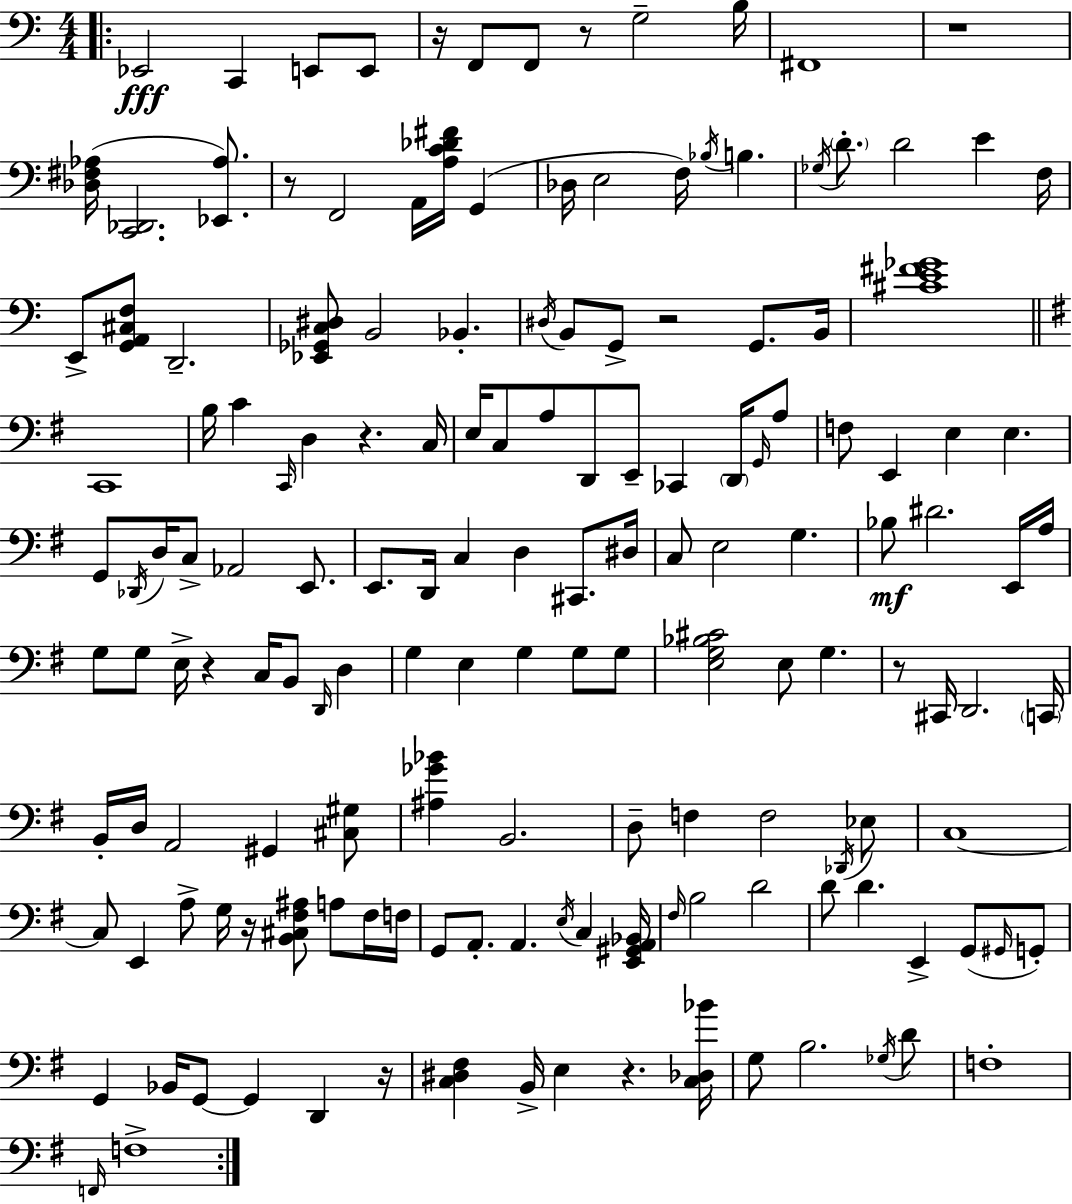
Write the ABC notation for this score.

X:1
T:
M:4/4
L:1/8
K:Am clef=bass
|: !fff!_E,,4 C,,2 =E,, =E,, | z/2 F,, F,, z !tenuto!G,4 B,/2 | ^F,,8 | z8 |
([_D,^F,_A,]/2 [C,,_D,,]6 [_E,,_A,]3/2) | z F,,4 A,,/2 [A,C_D^F]/2 (G,,2 | _D,/2 E,4 F,/2) {/_B,/2} =B,3 | {/_G,/2} .D3/2 D4 E2 F,/2 |
!accent!E,, [G,,A,,^C,F,] !tenuto!D,,6 | [_E,,_G,,C,^D,] B,,4 ._B,,3 | {/^D,/2} B,, !accent!G,, z4 G,,3/2 B,,/2 | [^CE^F_G]8 ||
K:Em clef=bass
C,,8 | B,/2 C2 {C,,/2} D,2 z3 C,/2 | E,/2 C, A, D,, !tenuto!E,, _C,,2 D,,/2 {G,,/2} A, | =F, E,,2 E,2 E,3 |
G,, {/_D,,/2} =D,/2 !accent!C, _A,,4 E,,3/2 | E,,3/2 D,,/2 C,2 D,2 ^C,,3/2 ^D,/2 | C, E,4 G,3 | !mf!_B, ^D6 E,,/2 A,/2 |
G, G, !accent!E,/2 z2 C,/2 B,, {D,,/2} D,2 | G,2 E,2 G,2 G, G, | [E,G,_B,^C]4 E, G,3 | z ^C,,/2 D,,6 =C,,/2 |
.B,,/2 D,/2 A,,4 ^G,,2 [^C,^G,] | [^A,_G_B]2 =B,,6 | !tenuto!D, =F,2 =F,4 {/_D,,/2} _E, | C,8- |
C, E,,2 !accent!A, G,/2 z/2 [B,,^C,F,^A,] =A, F,/2 =F,/2 | G,, .A,,3/2 A,,3 {/E,/2} C,2 [E,,^G,,A,,_B,,]/2 | {F,/2} B,4 D4 | D D3 !accent!E,,2 (G,, {^G,,/2} .=G,,) |
G,,2 _B,,/2 G,,- G,,2 D,,2 z/2 | [C,^D,F,]2 !accent!B,,/2 E,2 z3 [C,_D,_B]/2 | G, B,6 {/_G,/2} D | .=F,8 |
{=F,,/2} !accent!=F,8 :|